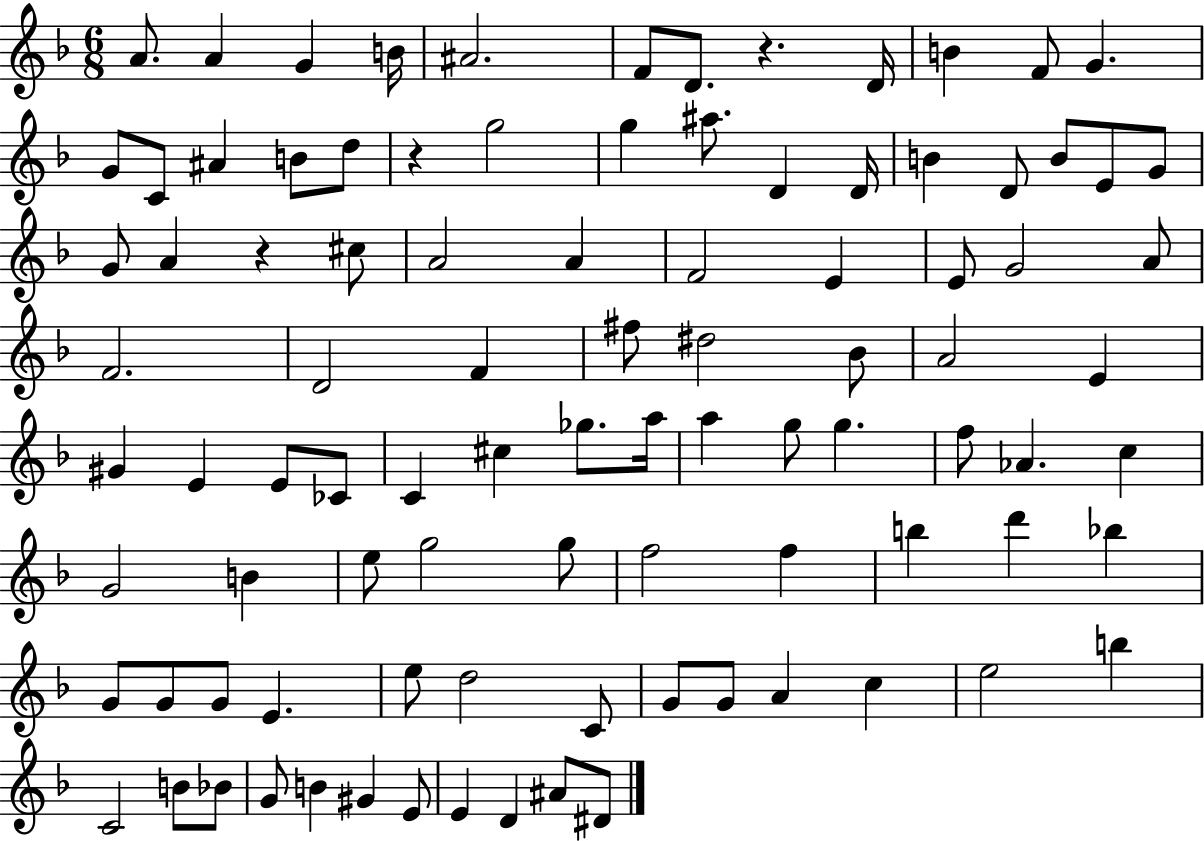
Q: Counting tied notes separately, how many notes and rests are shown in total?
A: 95